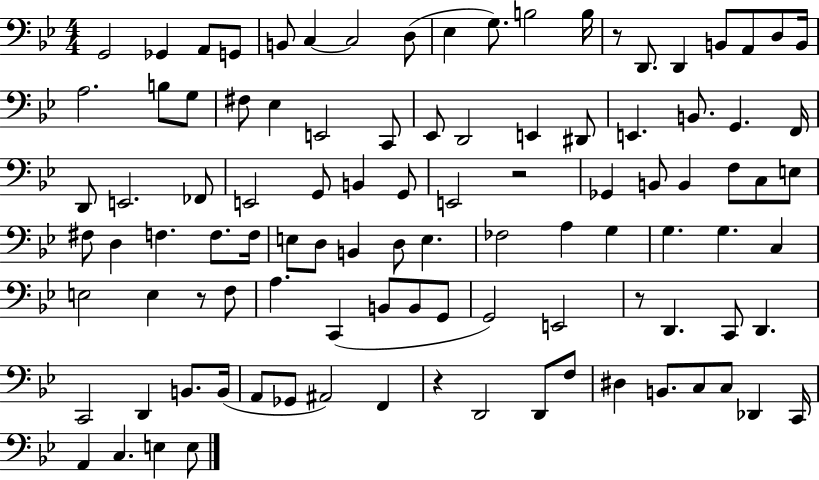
X:1
T:
M:4/4
L:1/8
K:Bb clef=bass
G,,4 _G,,2 A,, =G,, | =B,, C,2- C,4 (D, | E,2 G,3/2) =B,4 =B,/2 | z D,,3/2 D,,2 =B,, A,, D, =B,,/2 |
A,6 =B, G, | ^F, E,2 =E,,4 C,, | E,, D,,4 =E,,2 ^D,, | =E,,3 =B,,3/2 G,,3 F,,/2 |
D,, =E,,6 _F,, | =E,,4 G,, =B,,2 G,, | =E,,4 z4 | _G,,2 =B,, =B,,2 F, C, =E, |
^F, D,2 =F,3 =F,3/2 =F,/2 | =E, D, =B,,2 D, =E,3 | _F,4 A,2 G,2 | G,3 G,3 C,2 |
=E,4 =E,2 z F, | A,3 (C,,2 =B,, =B,, G,, | G,,4) =E,,4 | z D,,3 C,, D,,3 |
C,,4 D,,2 =B,,3/2 (=B,,/2 | A,, _G,, ^A,,4) F,,2 | z2 D,,4 D,, F, | ^D,2 =B,,3/2 C, C, _D,,2 C,,/2 |
A,,2 C,3 =E,2 =E, |]